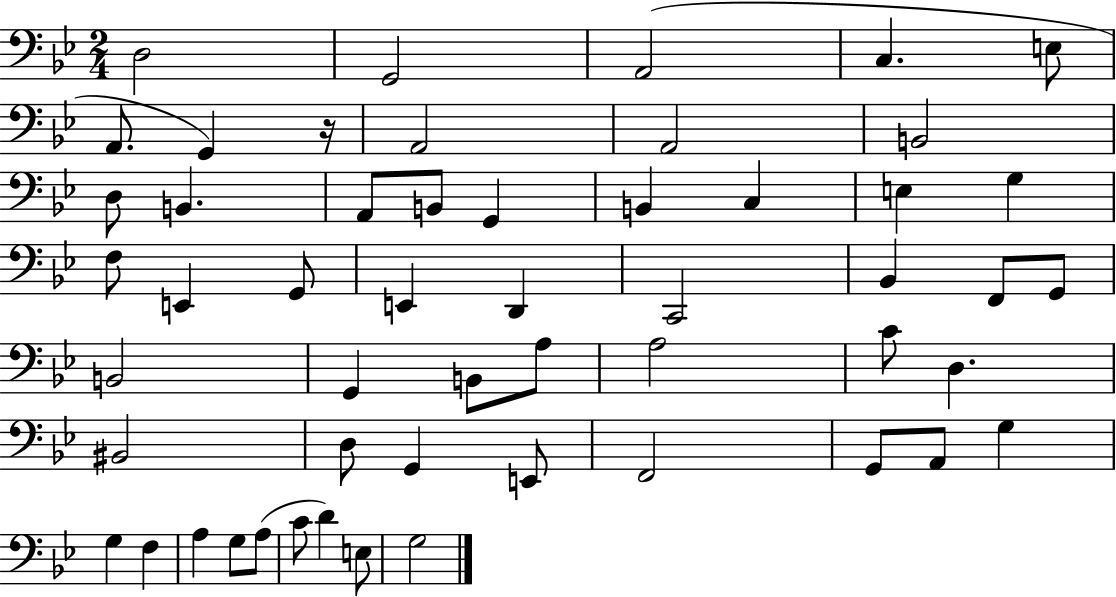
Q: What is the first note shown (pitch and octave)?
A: D3